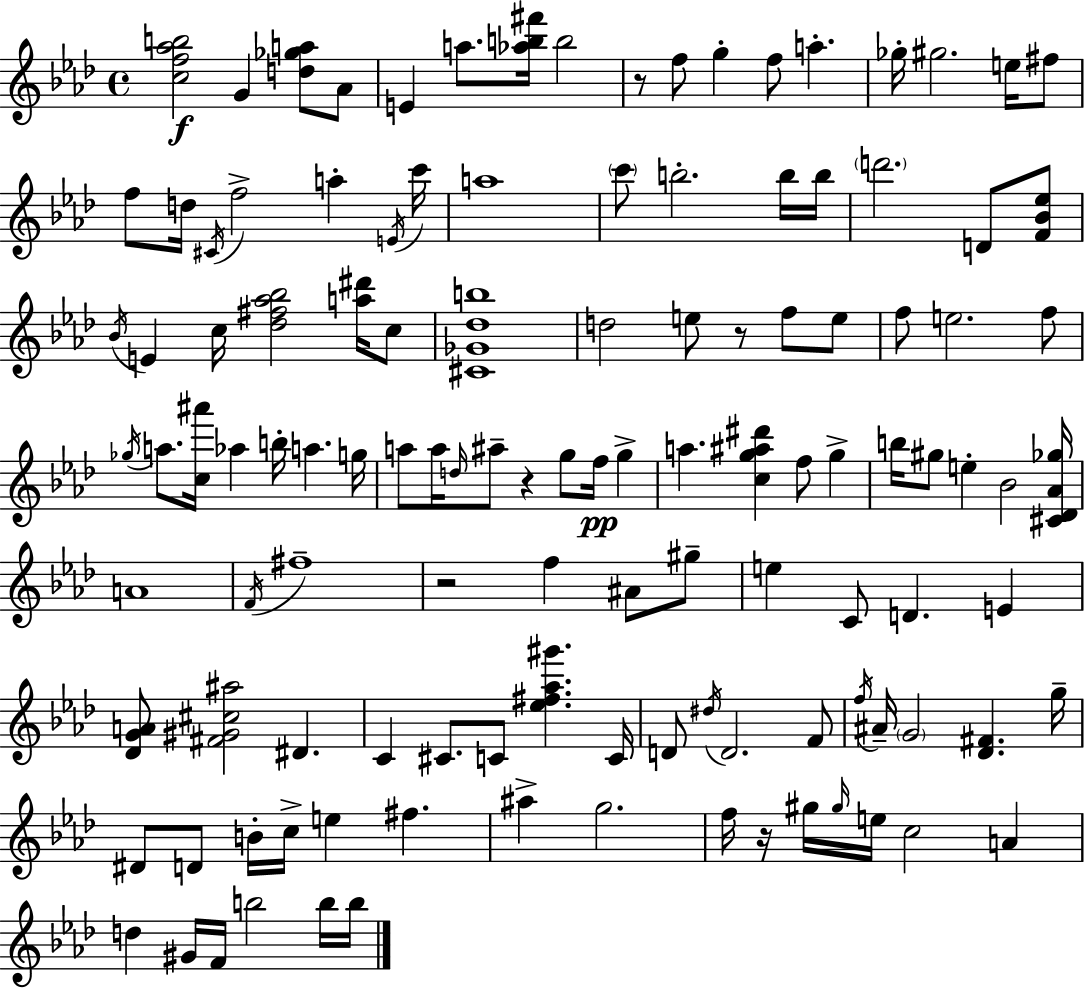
[C5,F5,Ab5,B5]/h G4/q [D5,Gb5,A5]/e Ab4/e E4/q A5/e. [Ab5,B5,F#6]/s B5/h R/e F5/e G5/q F5/e A5/q. Gb5/s G#5/h. E5/s F#5/e F5/e D5/s {C#4/s} F5/h A5/q {E4/s} C6/s A5/w C6/e B5/h. B5/s B5/s D6/h. D4/e [F4,Bb4,Eb5]/e {Bb4/s} E4/q C5/s [Db5,F#5,Ab5,Bb5]/h [A5,D#6]/s C5/e [C#4,Gb4,Db5,B5]/w D5/h E5/e R/e F5/e E5/e F5/e E5/h. F5/e {Gb5/s} A5/e. [C5,A#6]/s Ab5/q B5/s A5/q. G5/s A5/e A5/s {D5/s} A#5/e R/q G5/e F5/s G5/q A5/q. [C5,G5,A#5,D#6]/q F5/e G5/q B5/s G#5/e E5/q Bb4/h [C#4,Db4,Ab4,Gb5]/s A4/w {F4/s} F#5/w R/h F5/q A#4/e G#5/e E5/q C4/e D4/q. E4/q [Db4,G4,A4]/e [F#4,G#4,C#5,A#5]/h D#4/q. C4/q C#4/e. C4/e [Eb5,F#5,Ab5,G#6]/q. C4/s D4/e {D#5/s} D4/h. F4/e {F5/s} A#4/s G4/h [Db4,F#4]/q. G5/s D#4/e D4/e B4/s C5/s E5/q F#5/q. A#5/q G5/h. F5/s R/s G#5/s {G#5/s} E5/s C5/h A4/q D5/q G#4/s F4/s B5/h B5/s B5/s